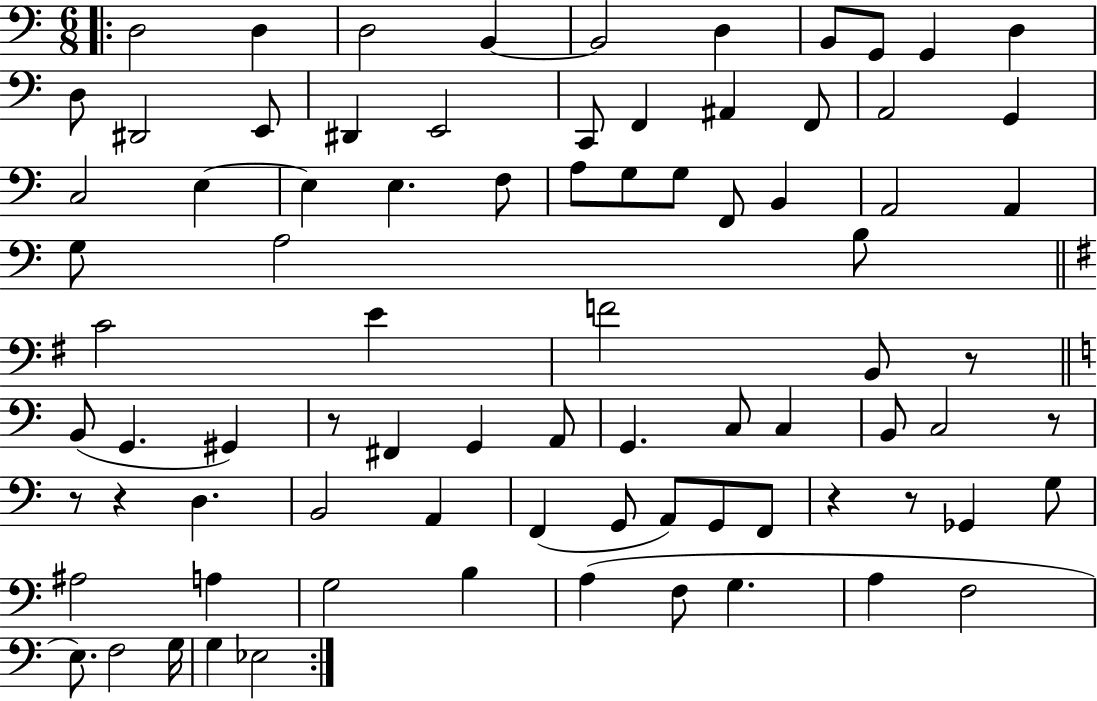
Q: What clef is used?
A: bass